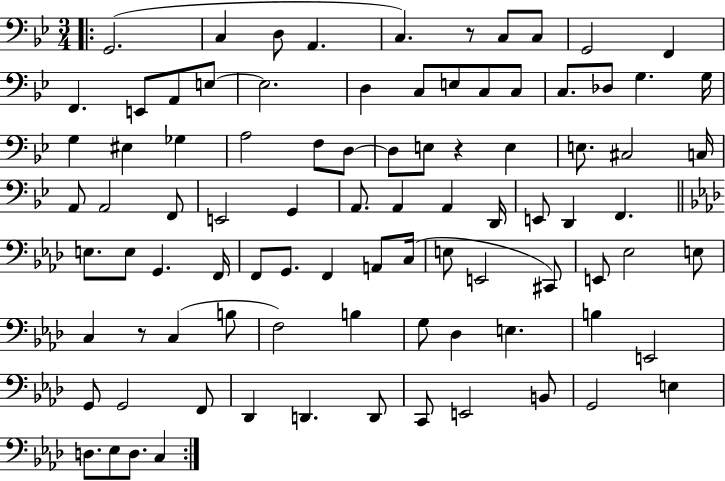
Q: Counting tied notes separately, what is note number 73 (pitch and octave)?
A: G2